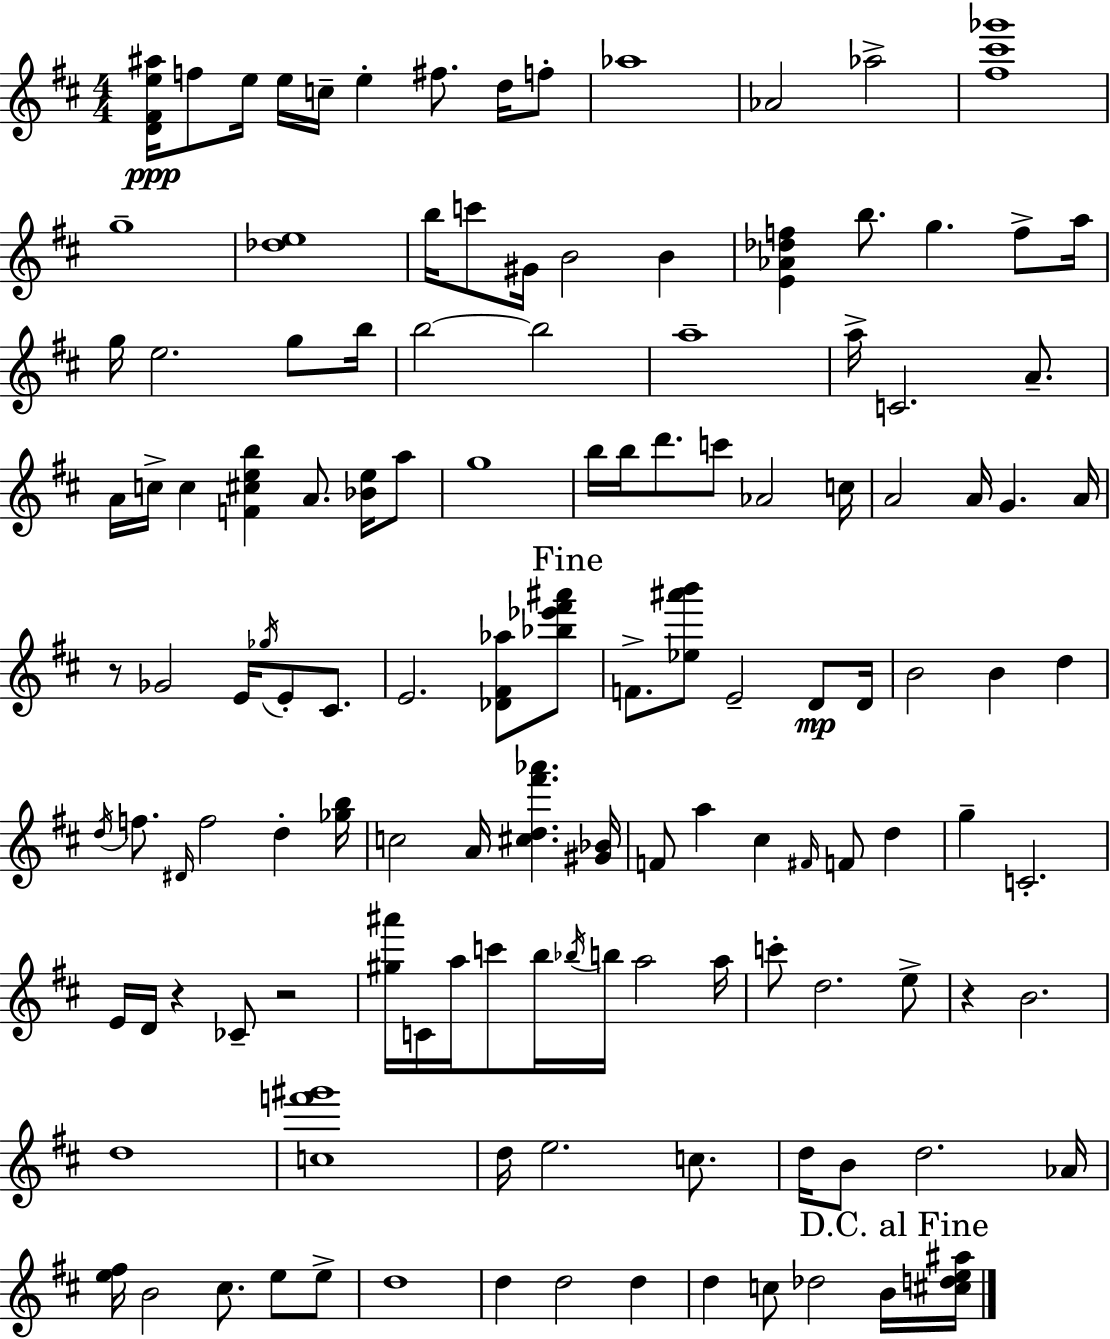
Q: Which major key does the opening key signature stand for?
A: D major